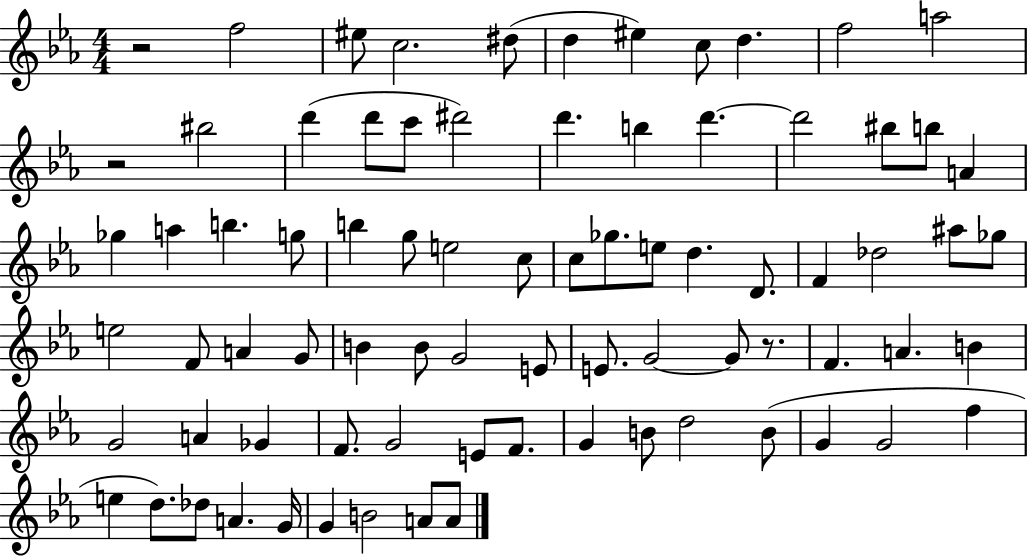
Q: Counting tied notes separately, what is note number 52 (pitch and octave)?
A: A4